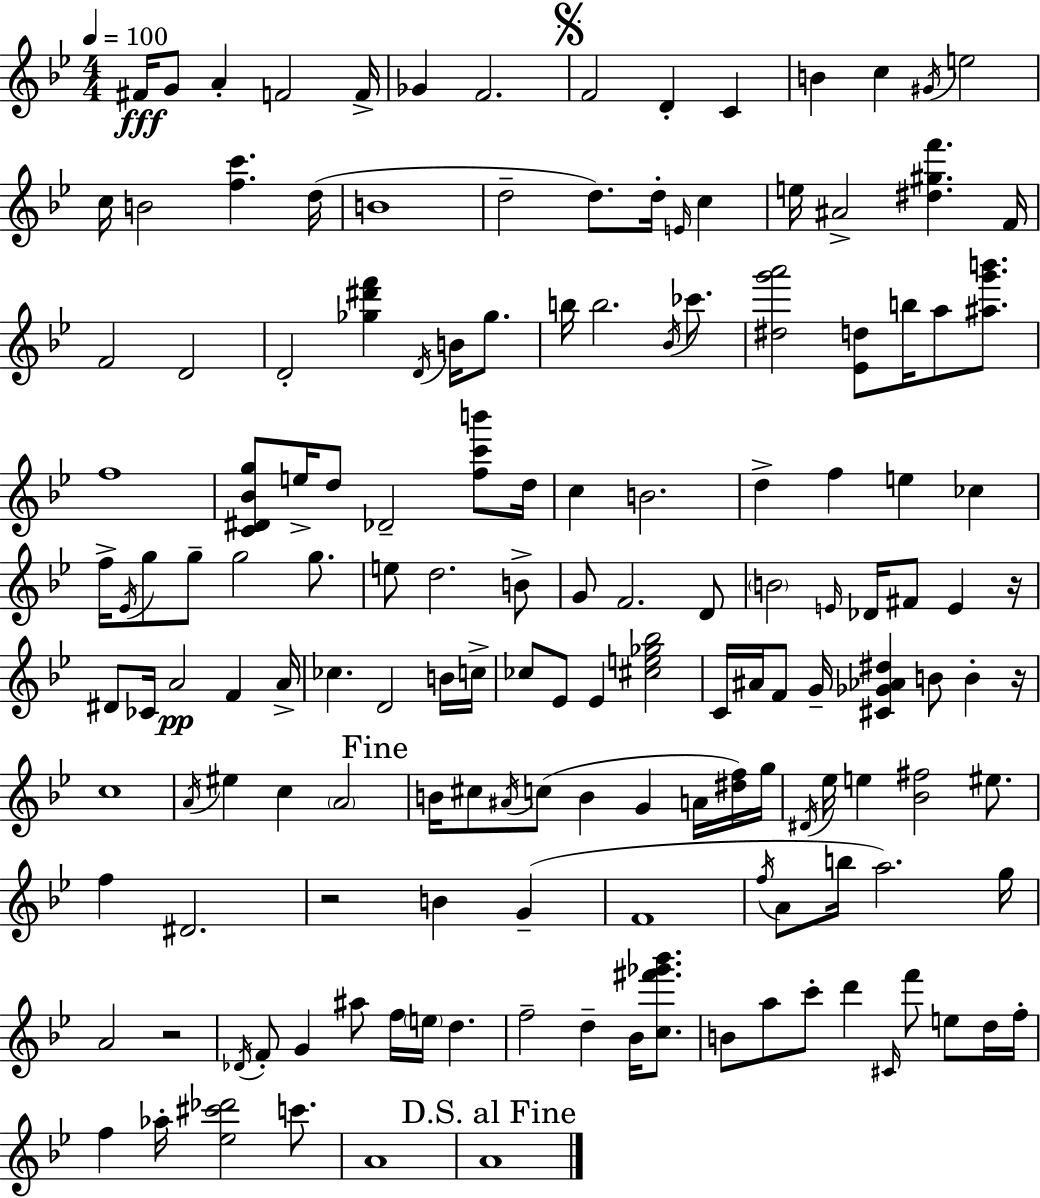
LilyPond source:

{
  \clef treble
  \numericTimeSignature
  \time 4/4
  \key bes \major
  \tempo 4 = 100
  fis'16\fff g'8 a'4-. f'2 f'16-> | ges'4 f'2. | \mark \markup { \musicglyph "scripts.segno" } f'2 d'4-. c'4 | b'4 c''4 \acciaccatura { gis'16 } e''2 | \break c''16 b'2 <f'' c'''>4. d''16( | b'1 | d''2-- d''8.) d''16-. \grace { e'16 } c''4 | e''16 ais'2-> <dis'' gis'' f'''>4. f'16 | \break f'2 d'2 | d'2-. <ges'' dis''' f'''>4 \acciaccatura { d'16 } b'16 ges''8. | b''16 b''2. \acciaccatura { bes'16 } ces'''8. | <dis'' g''' a'''>2 <ees' d''>8 b''16 a''8 <ais'' g''' b'''>8. | \break f''1 | <c' dis' bes' g''>8 e''16-> d''8 des'2-- <f'' c''' b'''>8 d''16 | c''4 b'2. | d''4-> f''4 e''4 ces''4 | \break f''16-> \acciaccatura { ees'16 } g''8 g''8-- g''2 g''8. | e''8 d''2. b'8-> | g'8 f'2. d'8 | \parenthesize b'2 \grace { e'16 } des'16 fis'8 e'4 r16 | \break dis'8 ces'16 a'2\pp f'4 a'16-> | ces''4. d'2 b'16 c''16-> | ces''8 ees'8 ees'4 <cis'' e'' ges'' bes''>2 | c'16 ais'16 f'8 g'16-- <cis' ges' aes' dis''>4 b'8 b'4-. r16 | \break c''1 | \acciaccatura { a'16 } eis''4 c''4 \parenthesize a'2 | \once \override Score.RehearsalMark.break-visibility = #begin-of-line-invisible \once \override Score.RehearsalMark.self-alignment-X = #RIGHT \mark "Fine" b'16 cis''8 \acciaccatura { ais'16 }( c''8 b'4 g'4 a'16 <dis'' f''>16) g''16 | \acciaccatura { dis'16 } ees''16 e''4 <bes' fis''>2 eis''8. | \break f''4 dis'2. | r2 b'4 g'4--( | f'1 | \acciaccatura { f''16 } a'8 b''16 a''2.) g''16 | \break a'2 r2 | \acciaccatura { des'16 } f'8-. g'4 ais''8 f''16 \parenthesize e''16 d''4. | f''2-- d''4-- bes'16 <c'' fis''' ges''' bes'''>8. | b'8 a''8 c'''8-. d'''4 \grace { cis'16 } f'''8 e''8 d''16 f''16-. | \break f''4 aes''16-. <ees'' cis''' des'''>2 c'''8. | a'1 | a'1 | \once \override Score.RehearsalMark.break-visibility = #begin-of-line-invisible \once \override Score.RehearsalMark.self-alignment-X = #RIGHT \mark "D.S. al Fine" \bar "|."
}